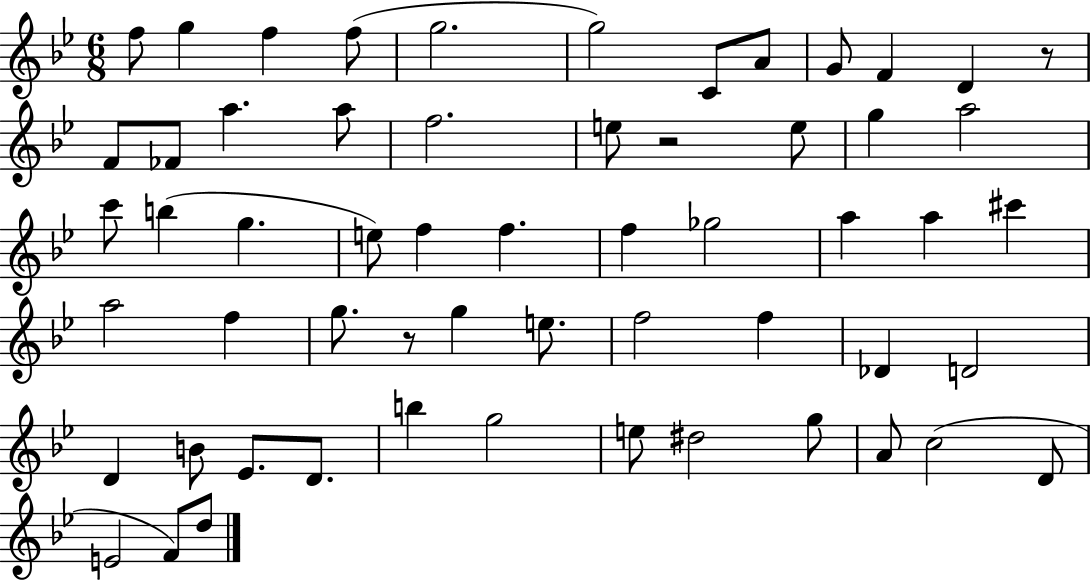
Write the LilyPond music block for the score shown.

{
  \clef treble
  \numericTimeSignature
  \time 6/8
  \key bes \major
  f''8 g''4 f''4 f''8( | g''2. | g''2) c'8 a'8 | g'8 f'4 d'4 r8 | \break f'8 fes'8 a''4. a''8 | f''2. | e''8 r2 e''8 | g''4 a''2 | \break c'''8 b''4( g''4. | e''8) f''4 f''4. | f''4 ges''2 | a''4 a''4 cis'''4 | \break a''2 f''4 | g''8. r8 g''4 e''8. | f''2 f''4 | des'4 d'2 | \break d'4 b'8 ees'8. d'8. | b''4 g''2 | e''8 dis''2 g''8 | a'8 c''2( d'8 | \break e'2 f'8) d''8 | \bar "|."
}